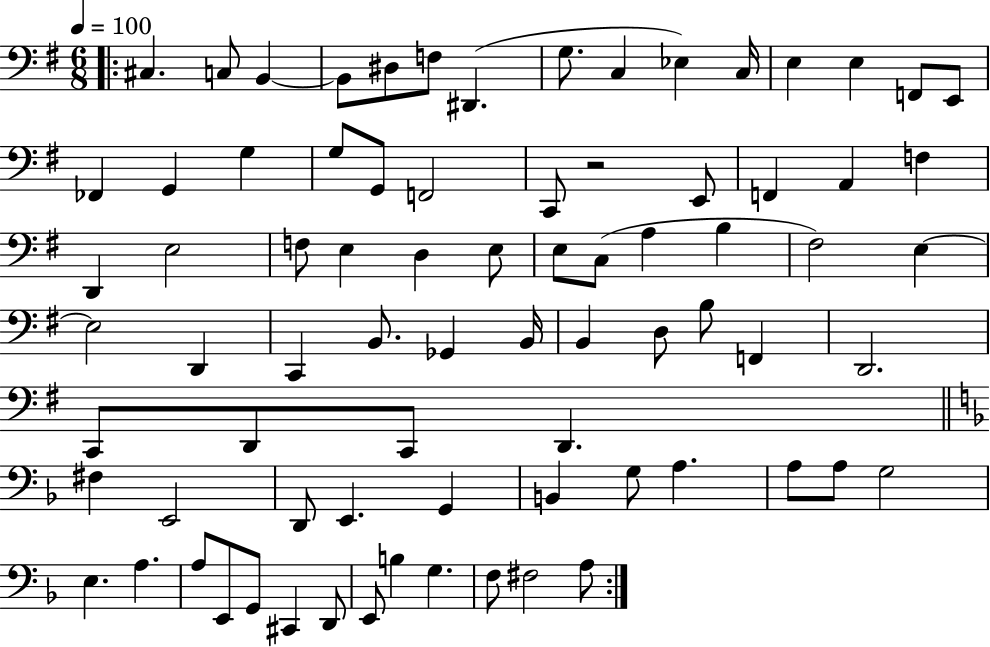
{
  \clef bass
  \numericTimeSignature
  \time 6/8
  \key g \major
  \tempo 4 = 100
  \repeat volta 2 { \bar ".|:" cis4. c8 b,4~ | b,8 dis8 f8 dis,4.( | g8. c4 ees4) c16 | e4 e4 f,8 e,8 | \break fes,4 g,4 g4 | g8 g,8 f,2 | c,8 r2 e,8 | f,4 a,4 f4 | \break d,4 e2 | f8 e4 d4 e8 | e8 c8( a4 b4 | fis2) e4~ | \break e2 d,4 | c,4 b,8. ges,4 b,16 | b,4 d8 b8 f,4 | d,2. | \break c,8 d,8 c,8 d,4. | \bar "||" \break \key f \major fis4 e,2 | d,8 e,4. g,4 | b,4 g8 a4. | a8 a8 g2 | \break e4. a4. | a8 e,8 g,8 cis,4 d,8 | e,8 b4 g4. | f8 fis2 a8 | \break }
}